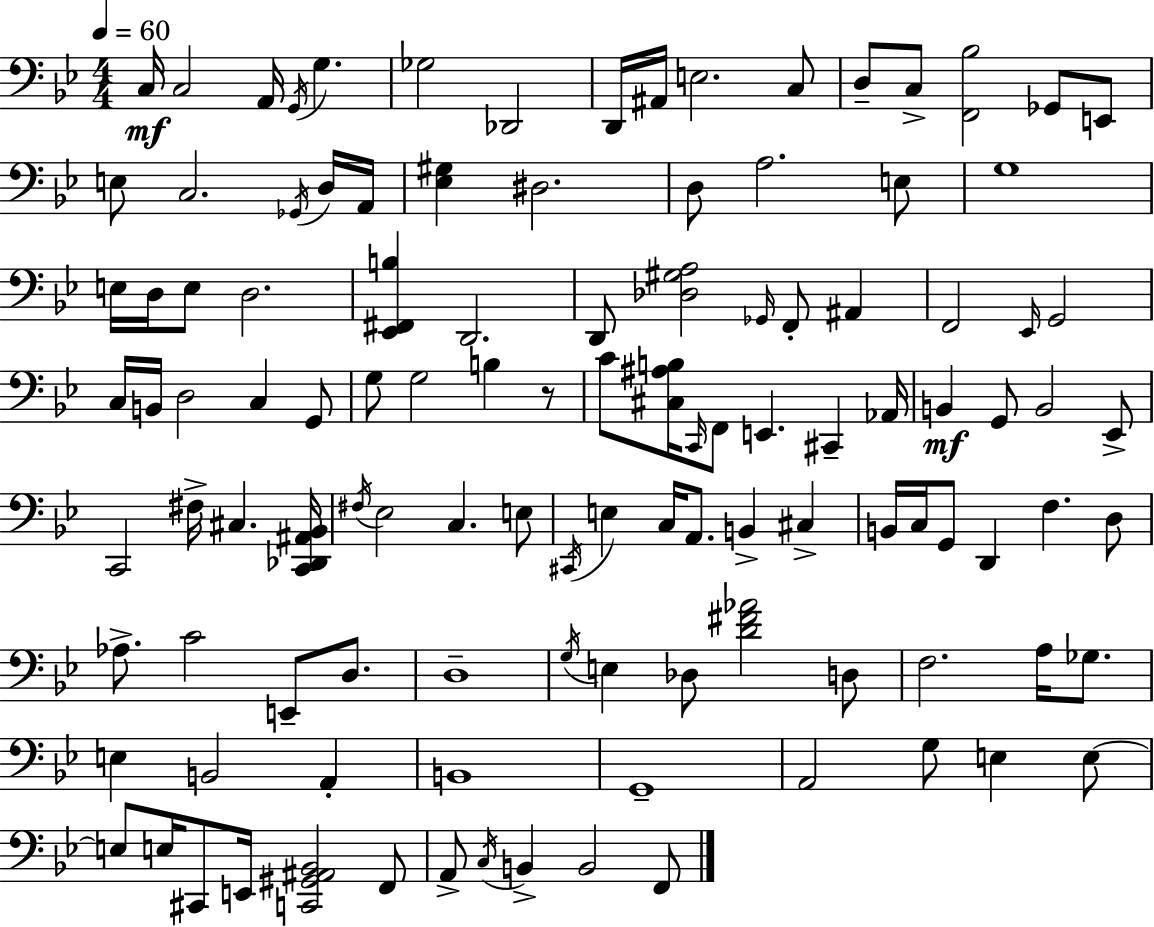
X:1
T:
M:4/4
L:1/8
Q:1/4=60
K:Bb clef=bass
!mf!C,/2 C,4 A,,/2 {/G,,/2} G,3 | _G,4 _D,,4 | D,,/2 ^A,,/2 =E,6 C, | !tenuto!D, !accent!C, [F,,B,]4 _G,, =E,, |
=E, C,6 {/_G,,/2} D,/2 A,,/2 | [E,^G,]2 ^D,6 | D, A,6 =E, | G,8 |
=E,/2 D,/2 =E, D,6 | [E,,^F,,=B,]2 D,,6 | D,, [_D,^G,A,]4 {_G,,/2} .F,, ^A,,2 | F,,4 {E,,/2} G,,4 |
C,/2 =B,,/2 D,4 C,2 G,, | G, G,4 =B,2 z | C [^C,^A,=B,]/2 {=C,,/2} F,, =E,,3 !tenuto!^C,,2 _A,,/2 | !mf!=B,,2 G,, =B,,4 !accent!E,, |
C,,4 !accent!^F,/2 ^C,3 [=C,,_D,,^A,,B,,]/2 | {/^F,/2} E,4 C,3 =E, | {/^C,,/2} =E,2 =C,/2 A,,3/2 !accent!=B,,2 !accent!^C,2 | =B,,/2 C,/2 G,, D,,2 F,3 D, |
!accent!_A,3/2 C4 !tenuto!=E,, D,3/2 | !tenuto!D,8 | {/G,/2} =E,2 _D, [=D^F_A]4 =D, | F,6 A,/2 _G,3/2 |
=E,2 =B,,4 .A,,2 | =B,,8 | !tenuto!G,,8 | A,,4 G, =E,2 =E,- |
=E, =E,/2 ^C,, =E,,/2 [=C,,^G,,^A,,B,,]4 F,, | !accent!A,, {/C,/2} !accent!=B,,2 =B,,4 F,, |]